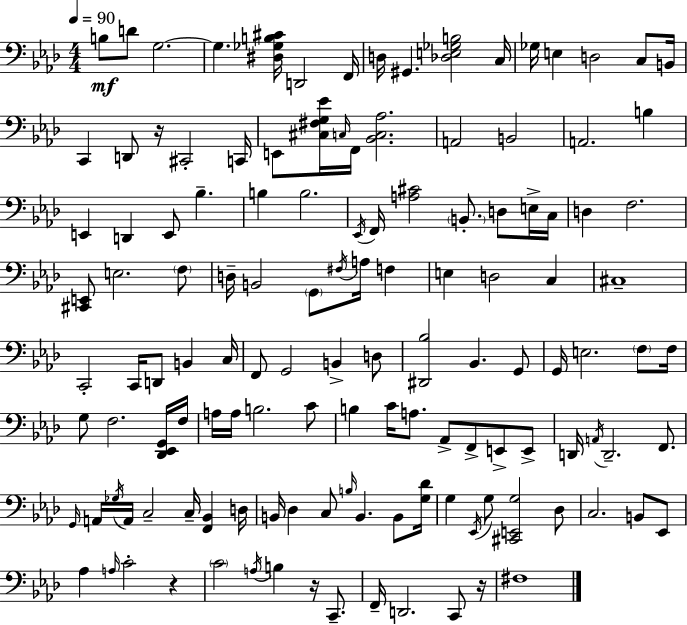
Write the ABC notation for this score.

X:1
T:
M:4/4
L:1/8
Q:1/4=90
K:Fm clef=bass
!mf!=B, =D G,6- | G,3 [^D,_G,=B,^C]/2 =D,,4 F,,/2 | =D,/2 ^G,,3 [_D,=E,_G,=B,]4 C,/2 | _G,/2 =E,2 =D,4 C, =B,,/2 |
C,,2 =D,, z/2 .^C,,4 =C,,/2 | =E,, [^C,^F,G,_E]/2 {=C,/2} =F,,/2 [B,,=C,A,]6 | =A,,4 =B,,4 | =A,,6 =B,2 |
=E,,2 =D,,2 =E,, !tenuto!B,3 | =B,2 =B,6 | {/E,,/2} F,,/2 [=A,^C]4 .=B,,3/2 =D, !accent!=E,/2 =C,/2 | =D,2 F,6 |
[^C,,=E,,] =E,6 F, | !tenuto!=D,/2 =B,,4 G,, {/^F,/2} =A,/2 =F,2 | =E,2 =D,4 C,2 | !tenuto!^C,8 |
.C,,4 C,,/2 =D,, =B,,2 C,/2 | F,, G,,4 !accent!=B,,2 =D, | [^D,,B,]4 B,,3 G,, | G,,/2 =E,6 F, F,/2 |
G, F,6 [D,,E,,G,,]/2 F,/2 | =A,/2 =A,/2 =B,6 C | =B,2 C/2 =A,3/2 !accent!_A,, !accent!F,, !accent!=E,, !accent!=E,, | =D,,/2 {/=A,,/2} !tenuto!=D,,6 F,,3/2 |
{G,,/2} =A,,/2 {/_G,/2} =A,,/2 !tenuto!C,4 !tenuto!C,/2 [F,,B,,]2 =D,/2 | =B,,/2 D,2 C, {=B,/2} =B,,3 =B,, [G,D]/2 | G,2 {/E,,/2} G, [^C,,=E,,G,]4 D, | C,6 =B,, E,, |
A,2 {=A,/2} .C4 z2 | C4 {/=A,/2} =B,2 z/2 !tenuto!C,,3/2 | !tenuto!F,,/2 =D,,6 C,, z/2 | ^F,8 |]